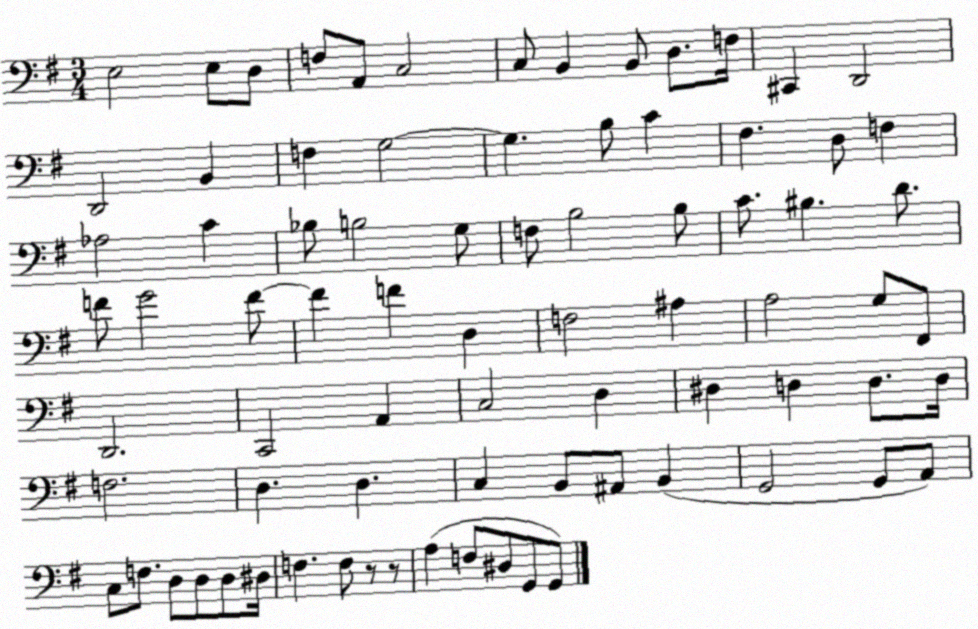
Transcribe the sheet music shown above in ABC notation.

X:1
T:
M:3/4
L:1/8
K:G clef=bass
E,4 E, D, | =F, A,, C,4 | C, B,,2 B,, D,3/2 =F,/2 | ^C,,2 D,,4 |
D,,4 B,,2 | =F,2 G,4- | G,3 B, C2 | F,3 D, =F,2 |
_A,4 C2 | _B, =B,4 G, | =F, B,4 B, | C3/2 ^B,3 D3/2 |
=F G4 =F- | =F2 =F2 D,2 | =F,4 ^A,2 | A,4 G, F,, |
D,,6 | C,,4 A,,2 | C,4 D,2 | ^D,2 =D,2 =D,3/2 =D,/2 |
=F,6 | D,3 D,3 | C,2 B,, ^A,, (B,,2 | G,,4 G,, A,,) |
C, =F,3/2 D, D, D, ^D,/2 | =F,3 =F, z z | (A,2 =F, ^D, G,, G,,) |]